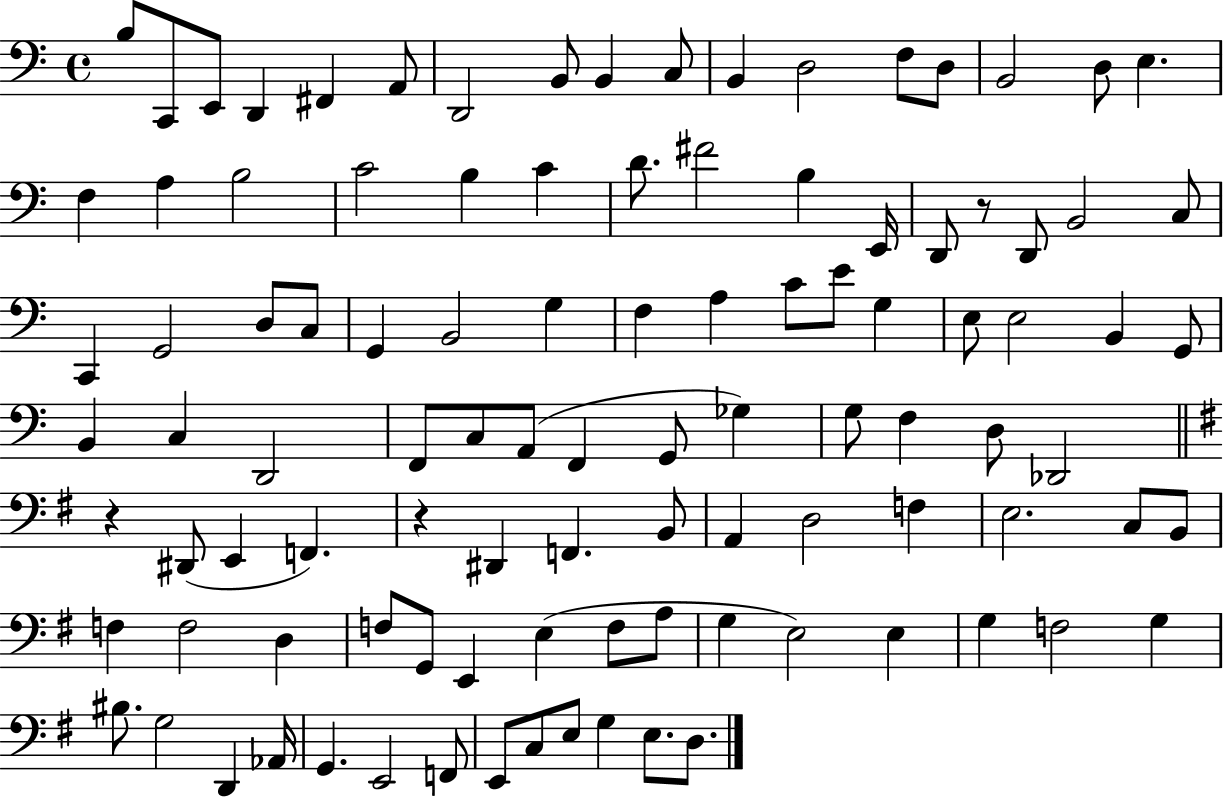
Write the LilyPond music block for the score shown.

{
  \clef bass
  \time 4/4
  \defaultTimeSignature
  \key c \major
  b8 c,8 e,8 d,4 fis,4 a,8 | d,2 b,8 b,4 c8 | b,4 d2 f8 d8 | b,2 d8 e4. | \break f4 a4 b2 | c'2 b4 c'4 | d'8. fis'2 b4 e,16 | d,8 r8 d,8 b,2 c8 | \break c,4 g,2 d8 c8 | g,4 b,2 g4 | f4 a4 c'8 e'8 g4 | e8 e2 b,4 g,8 | \break b,4 c4 d,2 | f,8 c8 a,8( f,4 g,8 ges4) | g8 f4 d8 des,2 | \bar "||" \break \key e \minor r4 dis,8( e,4 f,4.) | r4 dis,4 f,4. b,8 | a,4 d2 f4 | e2. c8 b,8 | \break f4 f2 d4 | f8 g,8 e,4 e4( f8 a8 | g4 e2) e4 | g4 f2 g4 | \break bis8. g2 d,4 aes,16 | g,4. e,2 f,8 | e,8 c8 e8 g4 e8. d8. | \bar "|."
}